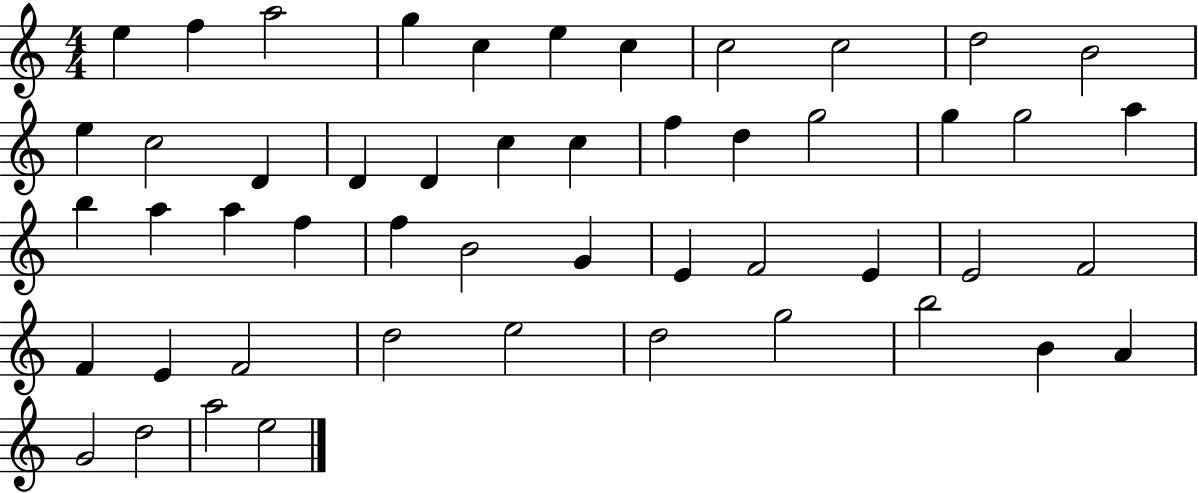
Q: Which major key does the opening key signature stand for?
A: C major